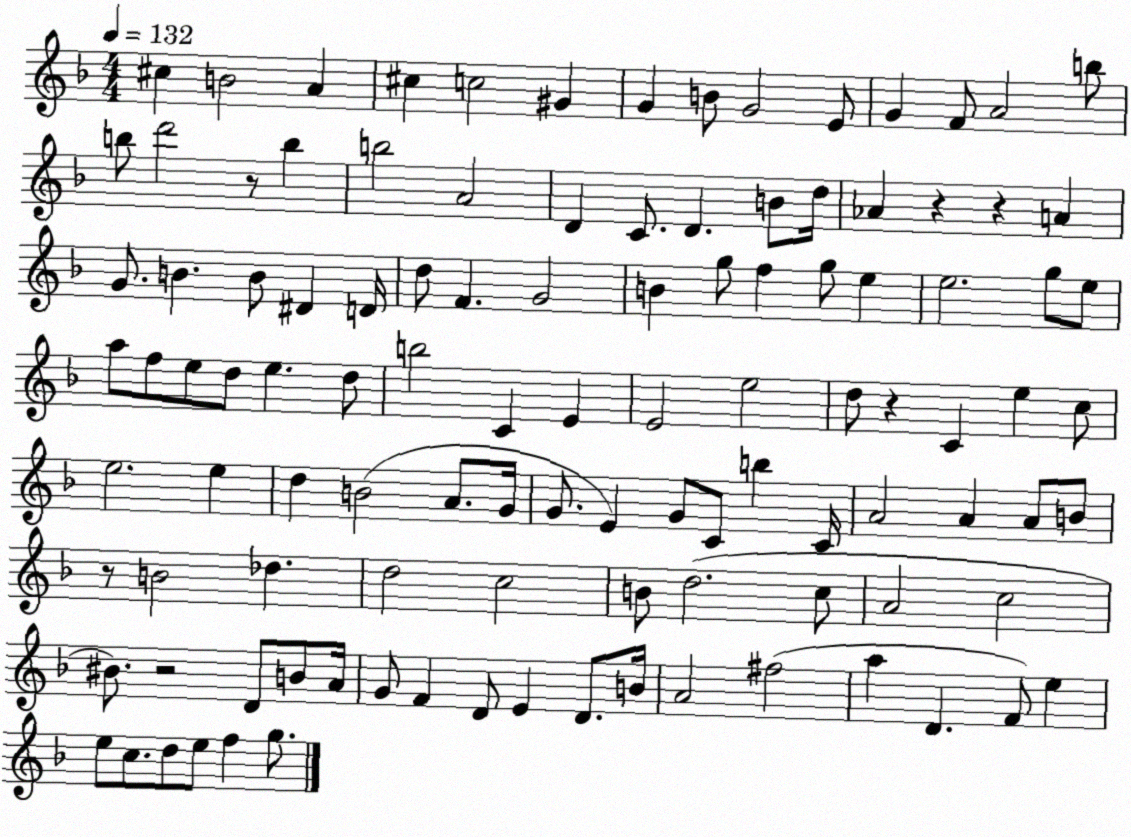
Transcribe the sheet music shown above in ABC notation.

X:1
T:
M:4/4
L:1/8
Q:1/4=132
K:F
^c2 =B4 A2 | ^c2 =c4 ^G2 | G2 =B G4 E | G2 F A4 =b |
=b d'4 z =b2 | =b4 A4 | D2 C3/2 D3 =B d/2 | _A2 z2 z2 =A2 |
G3/2 =B3 =B ^D2 =D/2 | d F3 G4 | =B2 g f2 g e2 | e6 g e |
a f e d e3 d | =b4 C2 E2 | E4 e4 | d z2 C2 e2 c |
e6 e2 | d2 (=B4 A3/2 G/2 | G3/2 E2) G C =b2 C/2 | A4 A2 A =B |
z =B4 _d3 | d4 c4 | =B (d6 c | A4 c4 |
^B3/2) z4 D =B A/2 | G F2 D E2 D3/2 =B/2 | A4 (^f4 | a2 D3 F) e2 |
e c3/2 d e f2 g3/2 |]